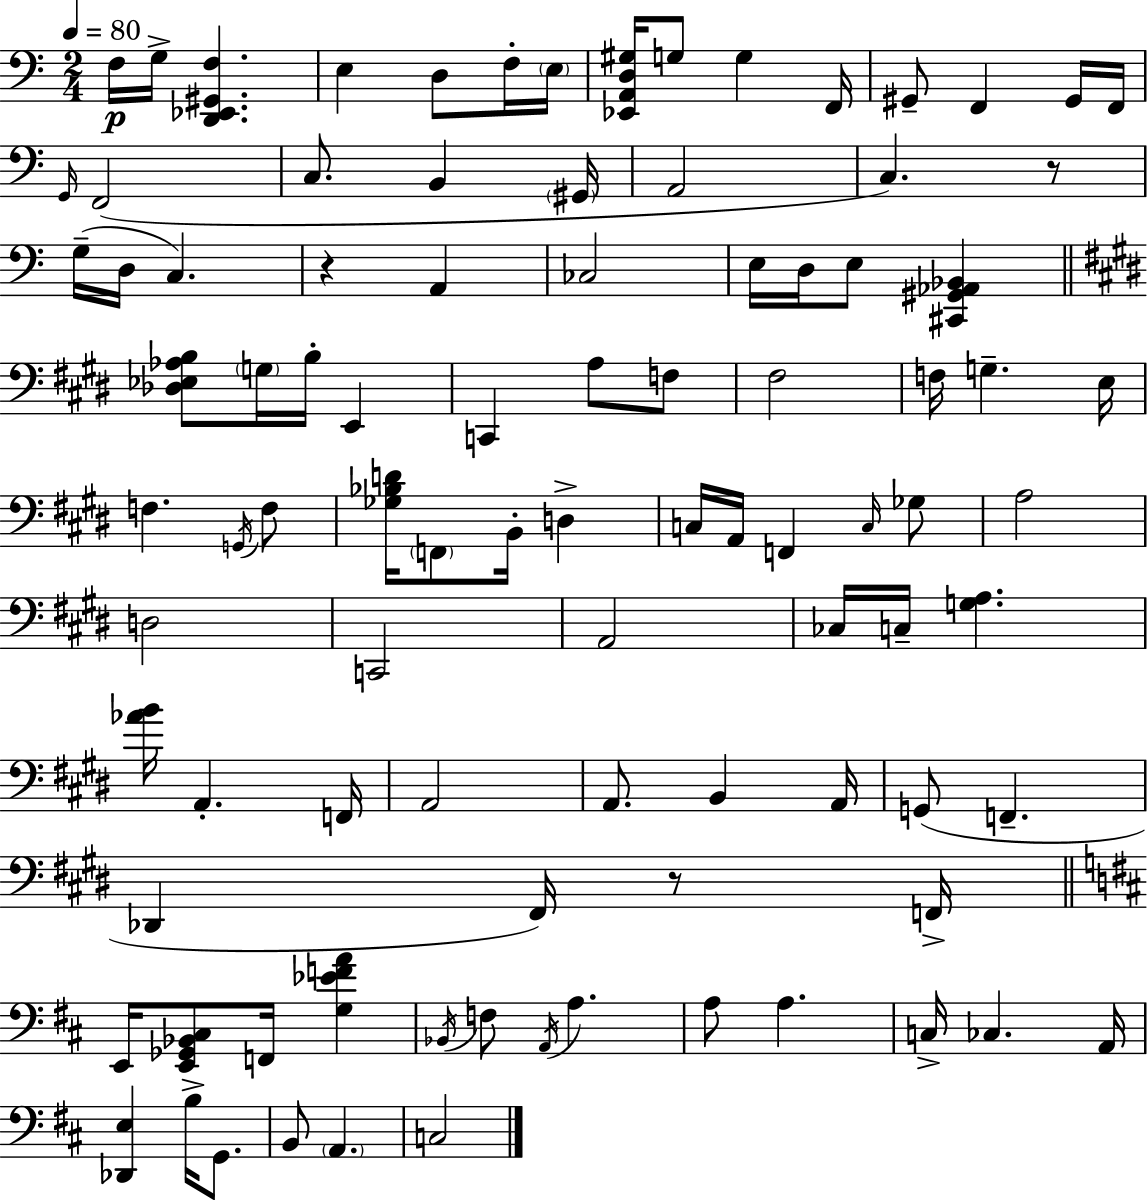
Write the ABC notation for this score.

X:1
T:
M:2/4
L:1/8
Q:1/4=80
K:C clef=bass
!p!F,/2 !accent!G,/2 [D,,_E,,^G,,F,]3 | E,2 D, .F,/2 E,/2 | [_E,,A,,D,^G,]/2 =G, =G,2 F,,/2 | !tenuto!^G,, F,,2 ^G,,/2 F,,/2 |
{G,,/2} (F,,4 | C,3/2 B,,2 ^G,,/2 | A,,4 | C,3) z |
(!tenuto!G,/2 D,/2 C,3) | z2 A,,2 | _C,4 | E,/2 D,/2 E, [^C,,^G,,_A,,_B,,]2 ||
K:E clef=bass
[_D,_E,_A,B,] =G,/2 .B,/2 =E,,2 | =C,,2 A, =F, | F,4 | =F,/2 !tenuto!=G,3 E,/2 |
=F,3 {/=G,,/2} =F, | [_G,_B,=D]/2 =F,, .=B,,/2 !accent!=D,2 | =C,/2 A,,/2 =F,,2 {=C,/2} _G, | A,4 |
=D,4 | =C,,4 | A,,4 | _C,/2 !tenuto!=C,/2 [=G,A,]3 |
[_AB]/2 .=A,,3 =F,,/2 | A,,4 | A,,3/2 B,,2 A,,/2 | (=G,, !tenuto!=F,,3 |
_D,,2 F,,/2) z !accent!=F,,/2 ||
K:Bm clef=bass
E,,/2 [E,,_G,,_B,,C,] =F,,/2 [=G,_E=FA]2 | {/_B,,/2} =F, {/A,,/2} A,3 | A, A,3 | !accent!=C,/2 _C,3 A,,/2 |
[_D,,E,]2 !accent!B,/2 G,,3/2 | B,, A,,3 | =C,4 |]